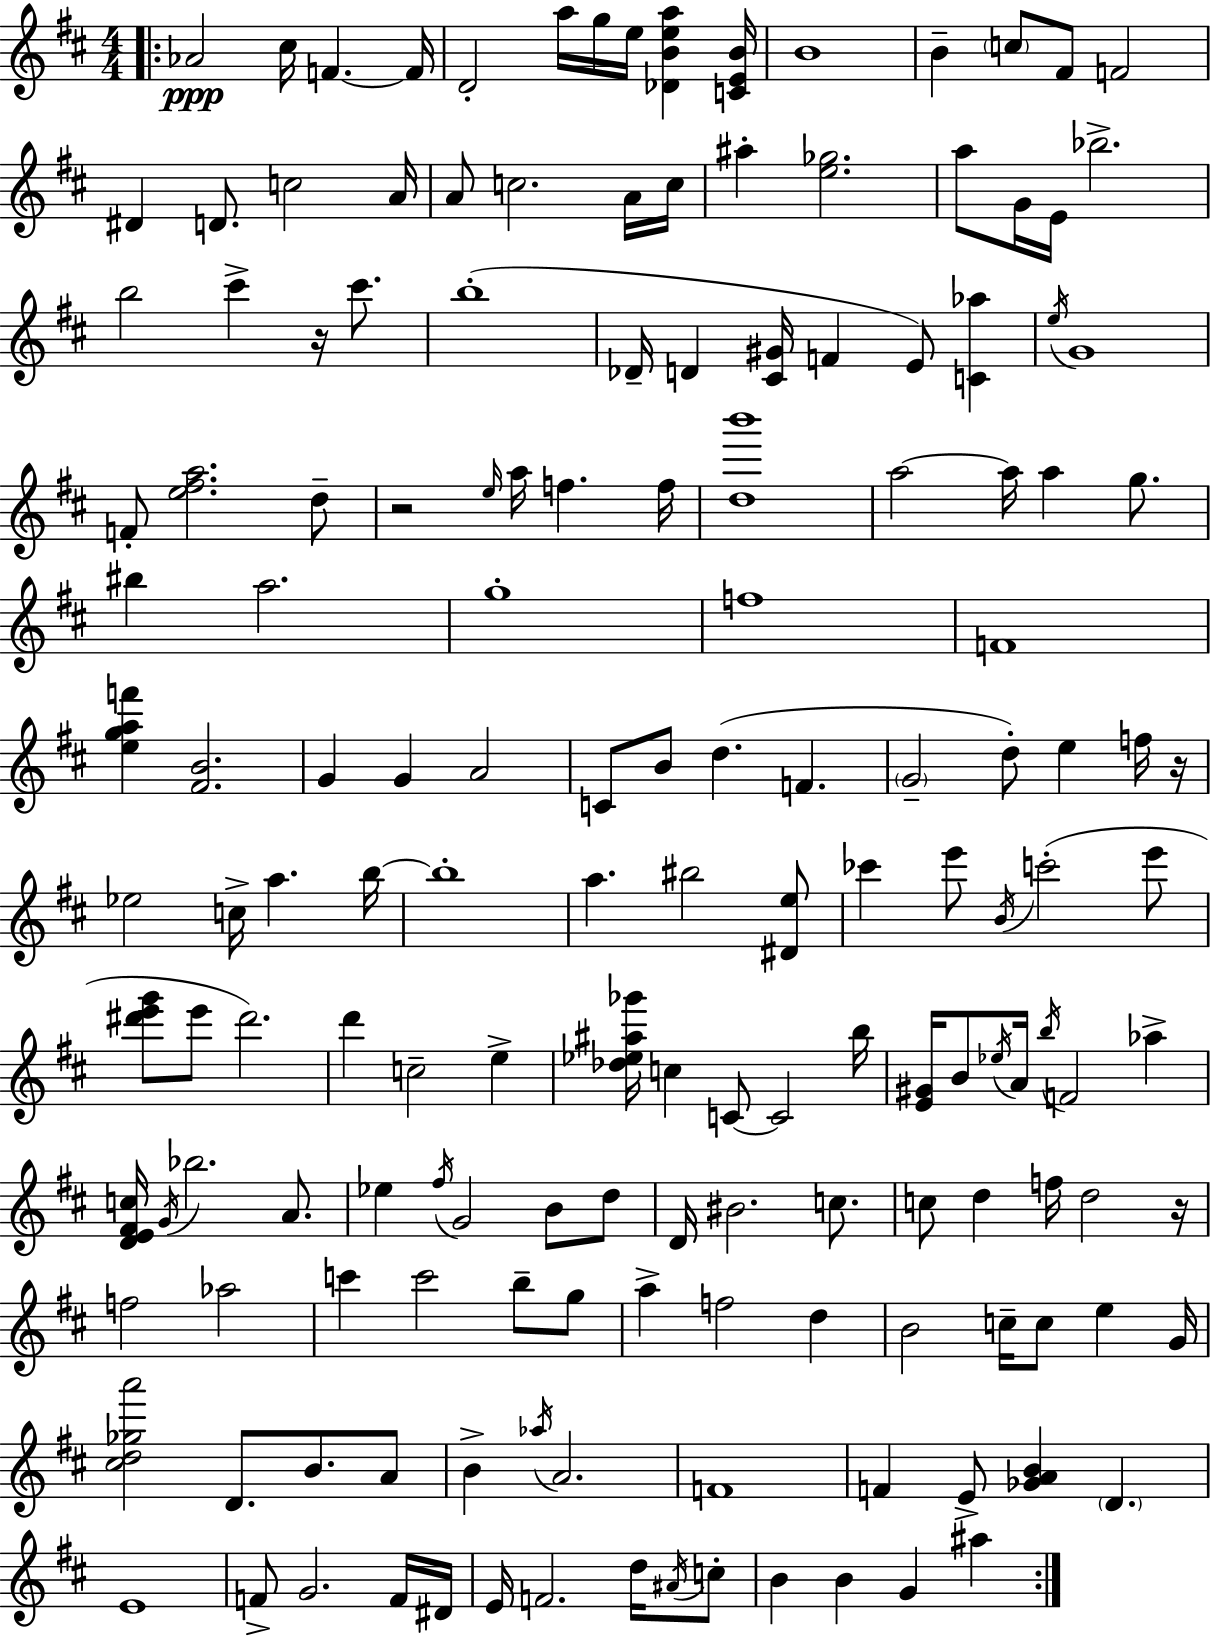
{
  \clef treble
  \numericTimeSignature
  \time 4/4
  \key d \major
  \repeat volta 2 { \bar ".|:" aes'2\ppp cis''16 f'4.~ f'16 | d'2-. a''16 g''16 e''16 <des' b' e'' a''>4 <c' e' b'>16 | b'1 | b'4-- \parenthesize c''8 fis'8 f'2 | \break dis'4 d'8. c''2 a'16 | a'8 c''2. a'16 c''16 | ais''4-. <e'' ges''>2. | a''8 g'16 e'16 bes''2.-> | \break b''2 cis'''4-> r16 cis'''8. | b''1-.( | des'16-- d'4 <cis' gis'>16 f'4 e'8) <c' aes''>4 | \acciaccatura { e''16 } g'1 | \break f'8-. <e'' fis'' a''>2. d''8-- | r2 \grace { e''16 } a''16 f''4. f''16 | <d'' b'''>1 | a''2~ a''16 a''4 g''8. | \break bis''4 a''2. | g''1-. | f''1 | f'1 | \break <e'' g'' a'' f'''>4 <fis' b'>2. | g'4 g'4 a'2 | c'8 b'8 d''4.( f'4. | \parenthesize g'2-- d''8-.) e''4 f''16 r16 | \break ees''2 c''16-> a''4. b''16~ | b''1-. | a''4. bis''2 <dis' e''>8 | ces'''4 e'''8 \acciaccatura { b'16 } c'''2-.( e'''8 | \break <dis''' e''' g'''>8 e'''8 dis'''2.) | d'''4 c''2-- e''4-> | <des'' ees'' ais'' ges'''>16 c''4 c'8~ c'2 b''16 | <e' gis'>16 b'8 \acciaccatura { ees''16 } a'16 \acciaccatura { b''16 } f'2 aes''4-> | \break <d' e' fis' c''>16 \acciaccatura { g'16 } bes''2. a'8. | ees''4 \acciaccatura { fis''16 } g'2 b'8 d''8 | d'16 bis'2. c''8. | c''8 d''4 f''16 d''2 r16 | \break f''2 aes''2 | c'''4 c'''2 b''8-- g''8 | a''4-> f''2 d''4 | b'2 c''16-- c''8 e''4 g'16 | \break <cis'' d'' ges'' a'''>2 d'8. b'8. a'8 | b'4-> \acciaccatura { aes''16 } a'2. | f'1 | f'4 e'8-> <ges' a' b'>4 \parenthesize d'4. | \break e'1 | f'8-> g'2. f'16 dis'16 | e'16 f'2. d''16 \acciaccatura { ais'16 } c''8-. | b'4 b'4 g'4 ais''4 | \break }
}